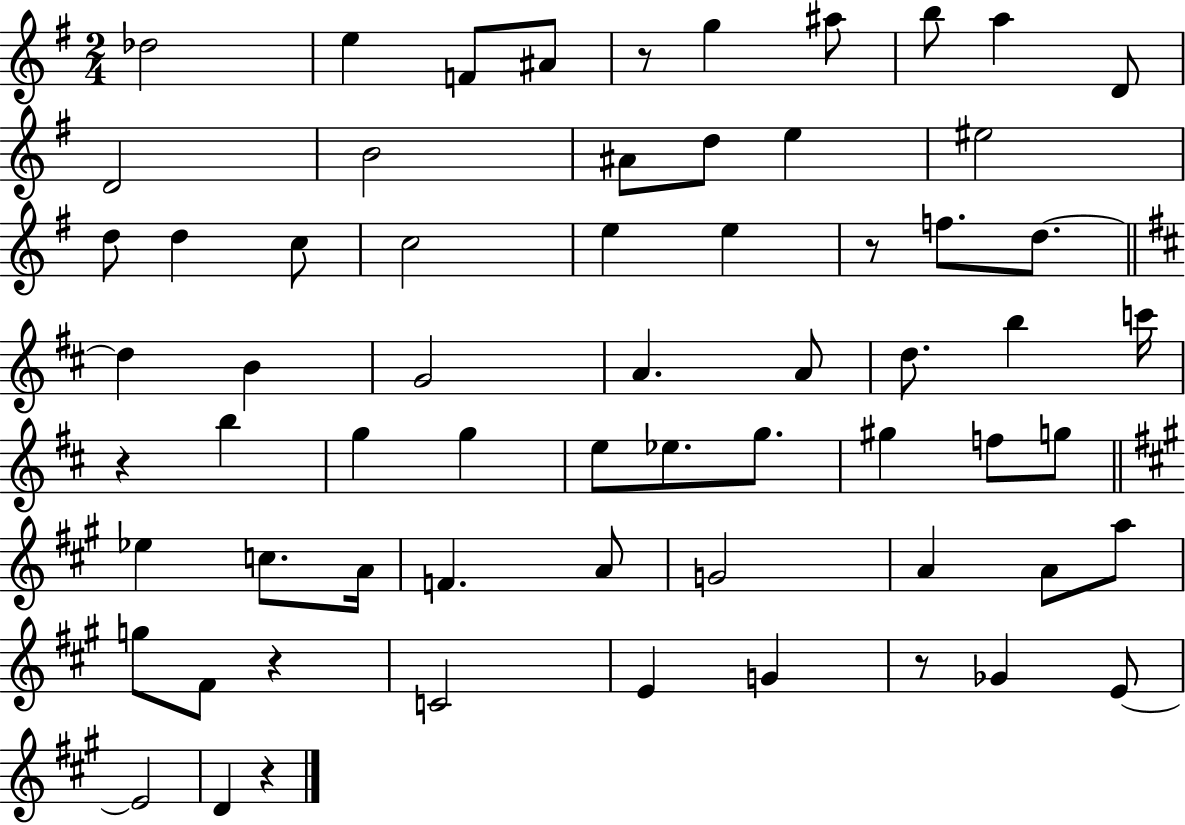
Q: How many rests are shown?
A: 6